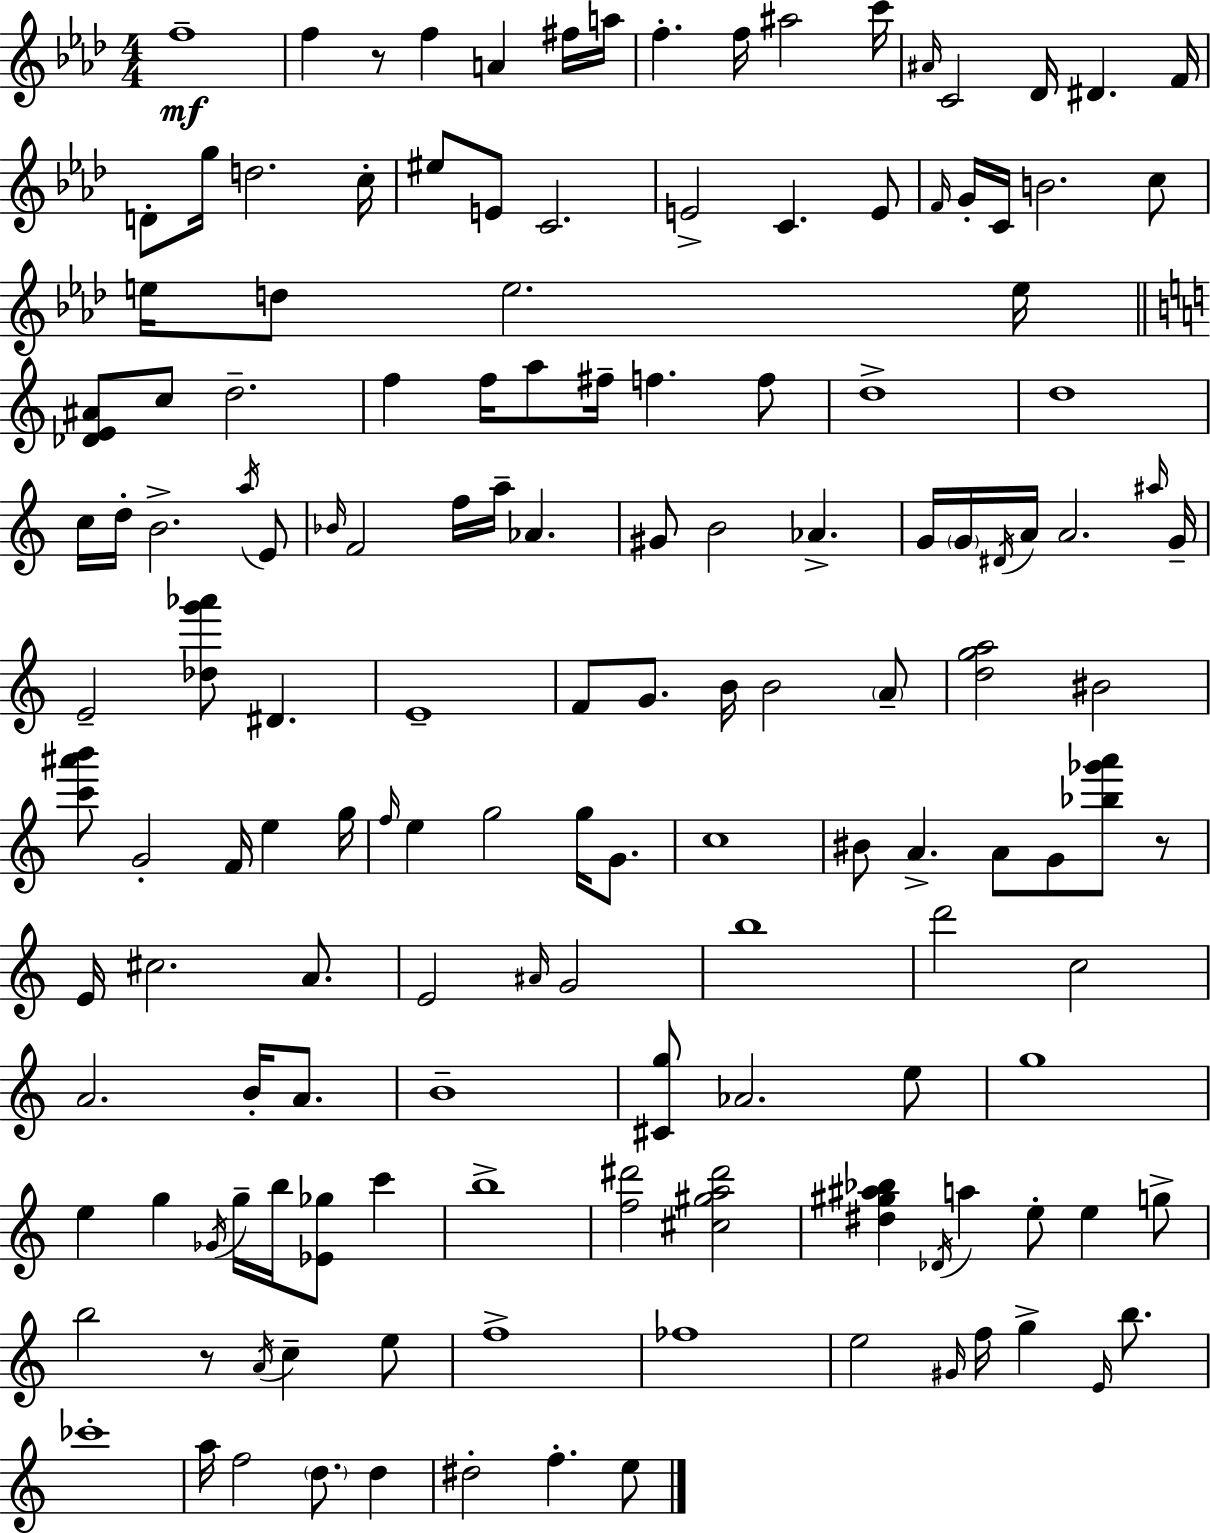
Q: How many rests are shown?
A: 3